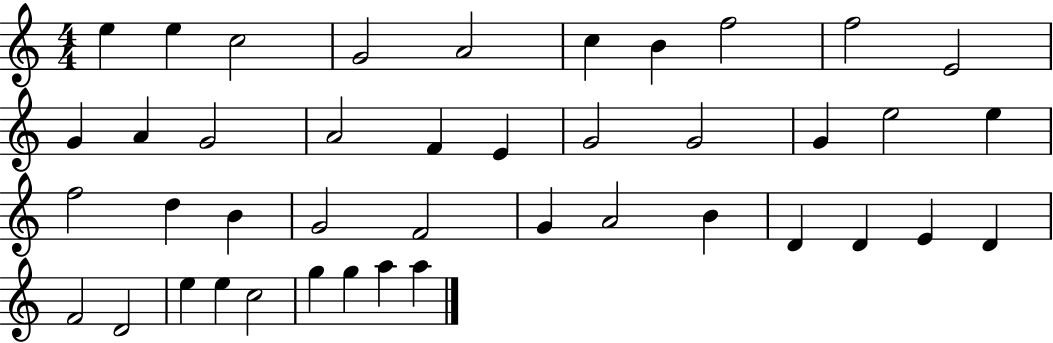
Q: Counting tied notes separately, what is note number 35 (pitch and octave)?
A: D4